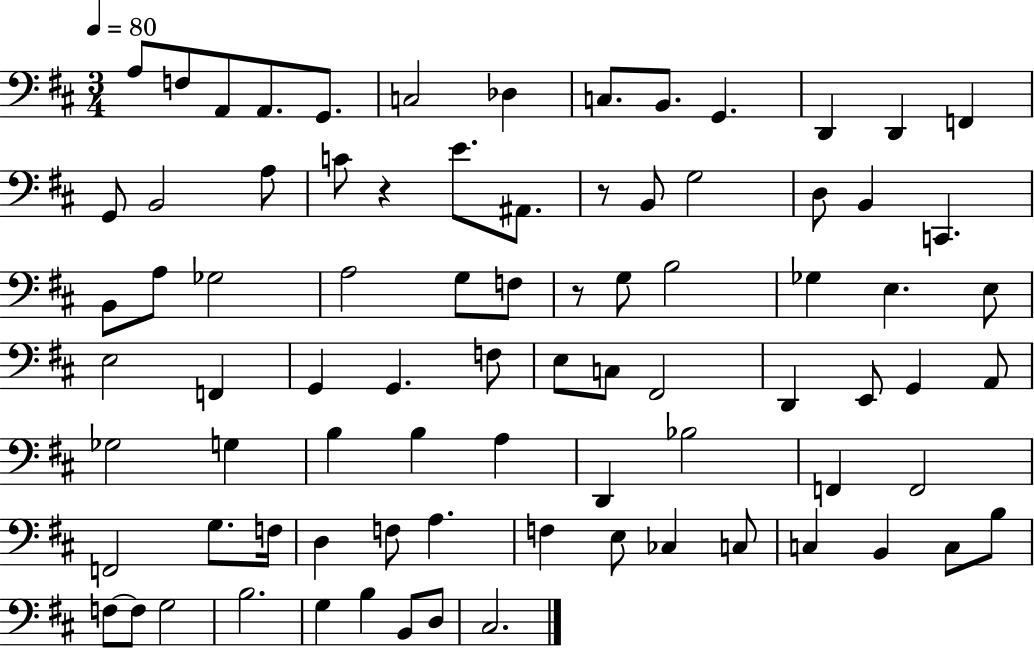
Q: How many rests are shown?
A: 3